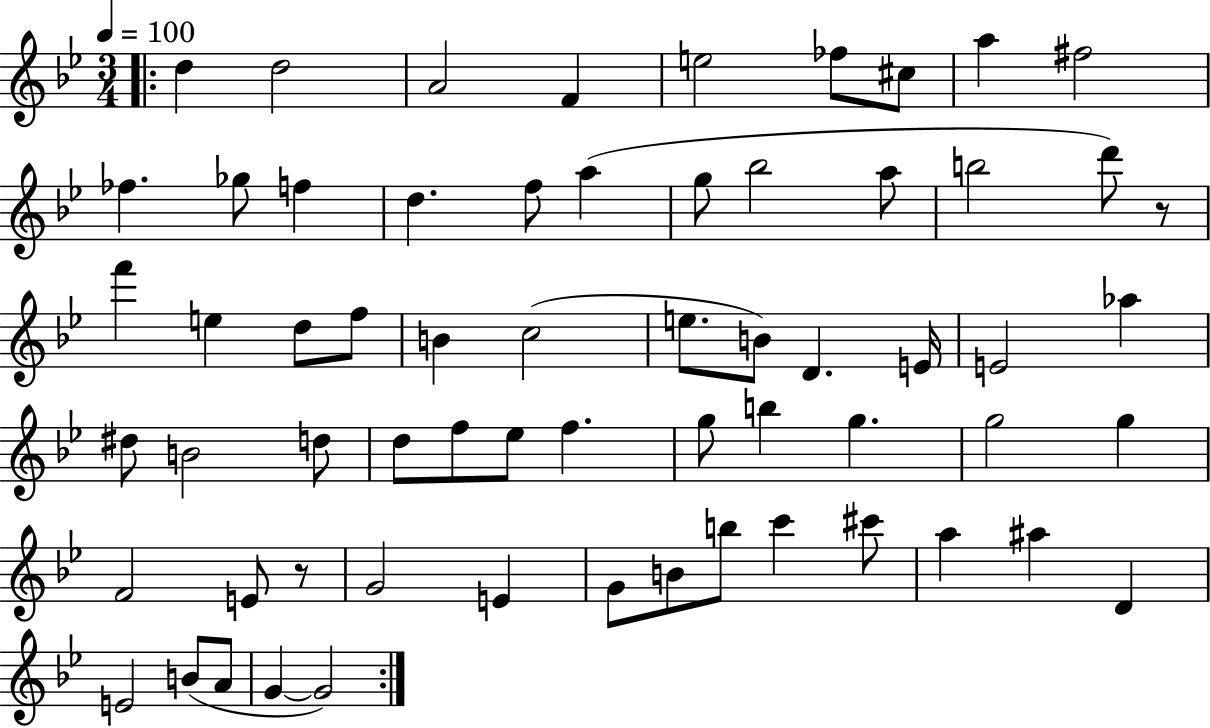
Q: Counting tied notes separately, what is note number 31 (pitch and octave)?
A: E4